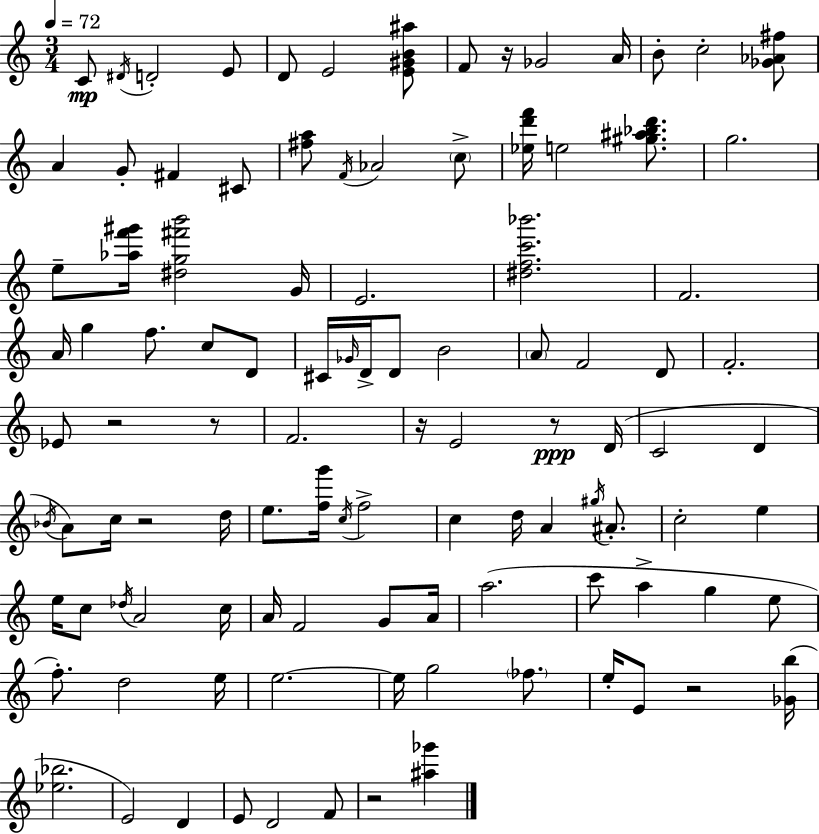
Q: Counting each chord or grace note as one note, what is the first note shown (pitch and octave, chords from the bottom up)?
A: C4